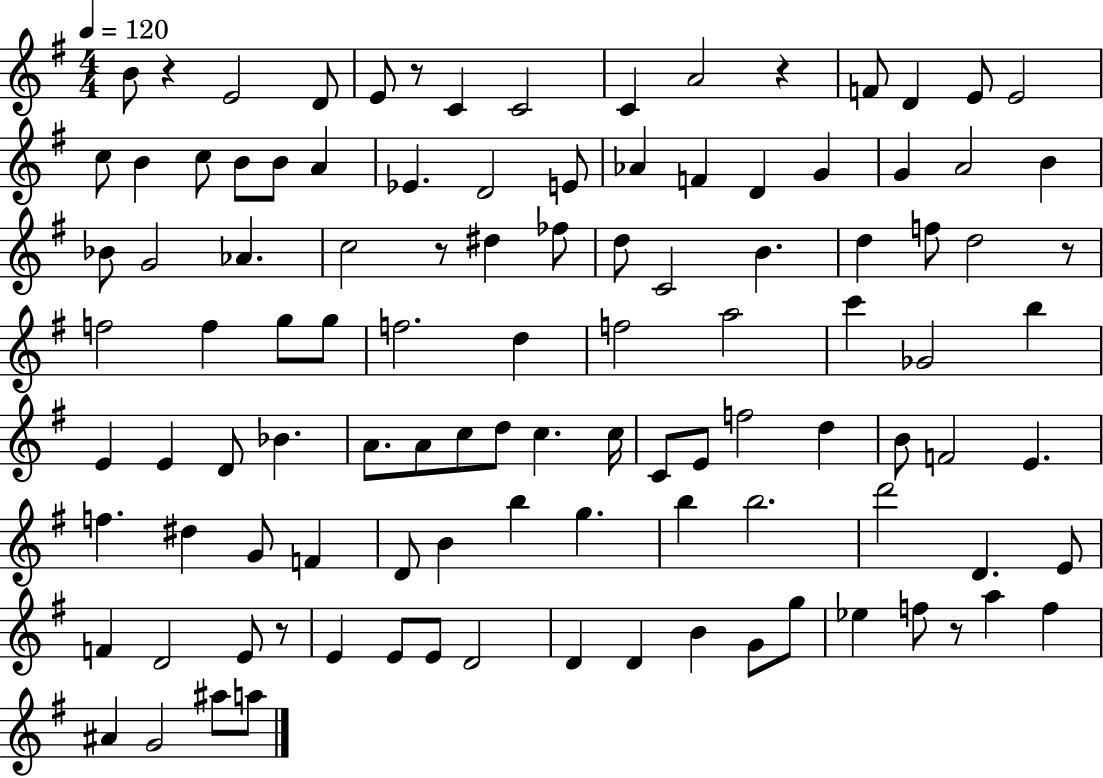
{
  \clef treble
  \numericTimeSignature
  \time 4/4
  \key g \major
  \tempo 4 = 120
  b'8 r4 e'2 d'8 | e'8 r8 c'4 c'2 | c'4 a'2 r4 | f'8 d'4 e'8 e'2 | \break c''8 b'4 c''8 b'8 b'8 a'4 | ees'4. d'2 e'8 | aes'4 f'4 d'4 g'4 | g'4 a'2 b'4 | \break bes'8 g'2 aes'4. | c''2 r8 dis''4 fes''8 | d''8 c'2 b'4. | d''4 f''8 d''2 r8 | \break f''2 f''4 g''8 g''8 | f''2. d''4 | f''2 a''2 | c'''4 ges'2 b''4 | \break e'4 e'4 d'8 bes'4. | a'8. a'8 c''8 d''8 c''4. c''16 | c'8 e'8 f''2 d''4 | b'8 f'2 e'4. | \break f''4. dis''4 g'8 f'4 | d'8 b'4 b''4 g''4. | b''4 b''2. | d'''2 d'4. e'8 | \break f'4 d'2 e'8 r8 | e'4 e'8 e'8 d'2 | d'4 d'4 b'4 g'8 g''8 | ees''4 f''8 r8 a''4 f''4 | \break ais'4 g'2 ais''8 a''8 | \bar "|."
}